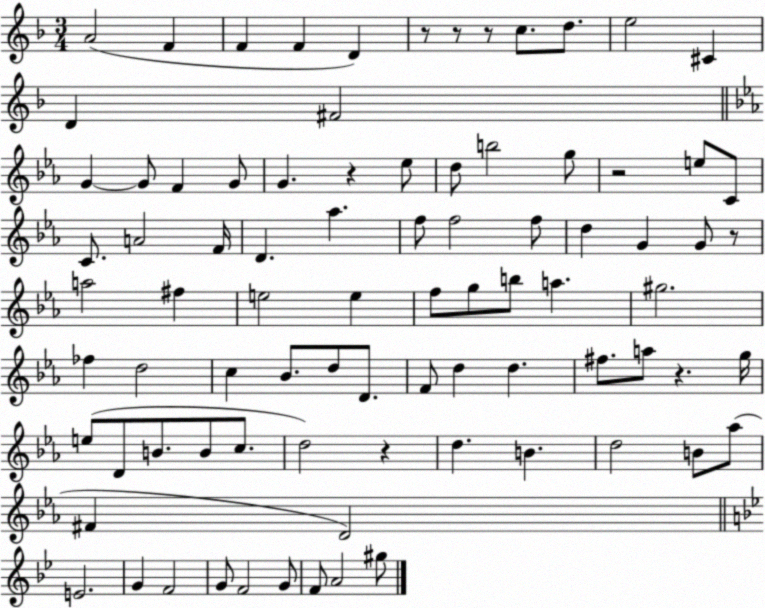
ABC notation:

X:1
T:
M:3/4
L:1/8
K:F
(A4 F2 | F2 F2 D2) | z z z c3/2 d3/2 | e4 ^C2 |
D2 ^F4 ||
K:Cm
G2- G F2 G | G3 z2 e | d =b4 g | z4 =e C |
C3/2 =A4 F/2 | D3 a3 | f f4 f | d2 G2 G z |
=a4 ^f2 | =e4 =e2 | f g =b =a3 | ^g6 |
_f2 d4 | c2 B3/2 d D3/2 | F d2 d3 | ^f3/2 =a z3 g/2 |
(=e D =B3/2 =B c3/2 | d4) z2 | d3 =B3 | d4 =B (a |
^F2 D4) ||
K:Gm
=E6 | G2 F4 | G F4 G | F A4 ^g |]